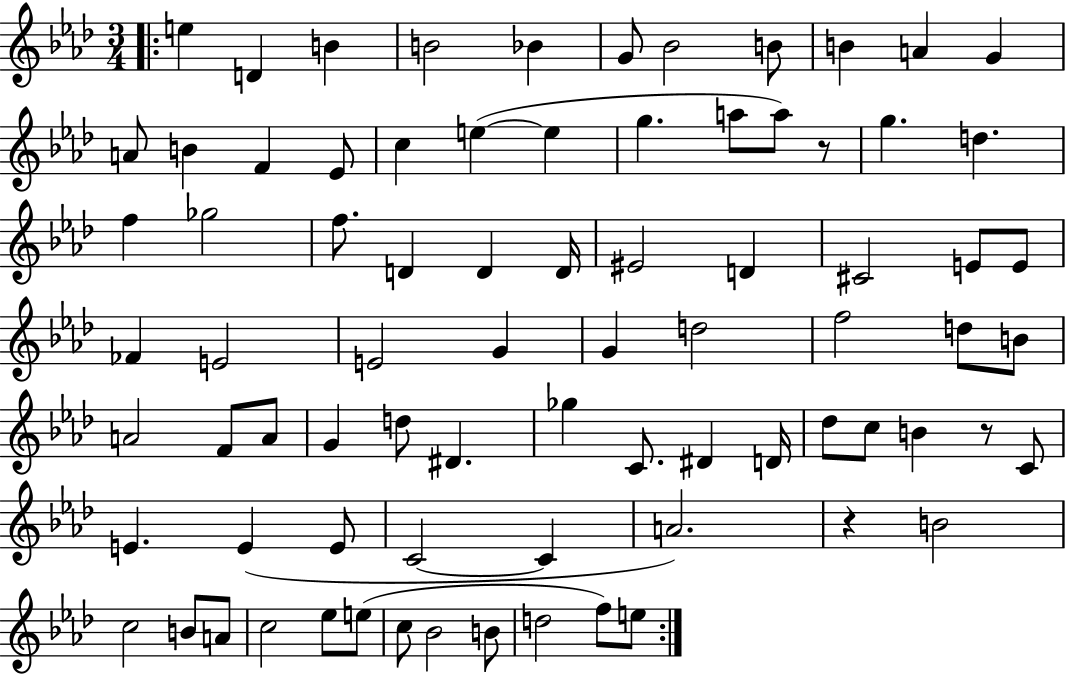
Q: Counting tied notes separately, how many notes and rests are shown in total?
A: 79